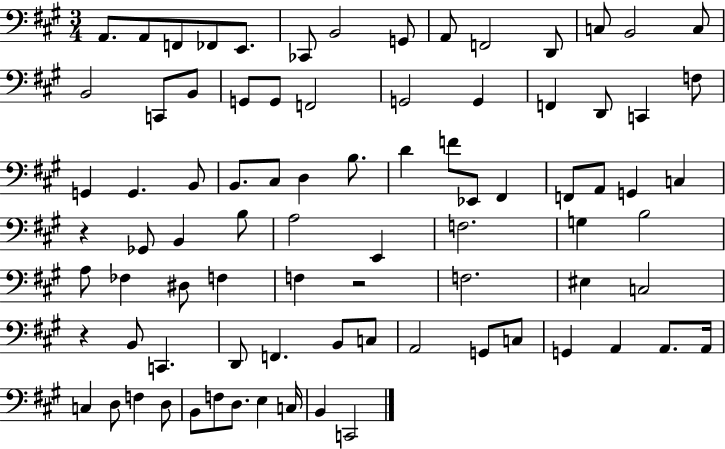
{
  \clef bass
  \numericTimeSignature
  \time 3/4
  \key a \major
  a,8. a,8 f,8 fes,8 e,8. | ces,8 b,2 g,8 | a,8 f,2 d,8 | c8 b,2 c8 | \break b,2 c,8 b,8 | g,8 g,8 f,2 | g,2 g,4 | f,4 d,8 c,4 f8 | \break g,4 g,4. b,8 | b,8. cis8 d4 b8. | d'4 f'8 ees,8 fis,4 | f,8 a,8 g,4 c4 | \break r4 ges,8 b,4 b8 | a2 e,4 | f2. | g4 b2 | \break a8 fes4 dis8 f4 | f4 r2 | f2. | eis4 c2 | \break r4 b,8 c,4. | d,8 f,4. b,8 c8 | a,2 g,8 c8 | g,4 a,4 a,8. a,16 | \break c4 d8 f4 d8 | b,8 f8 d8. e4 c16 | b,4 c,2 | \bar "|."
}